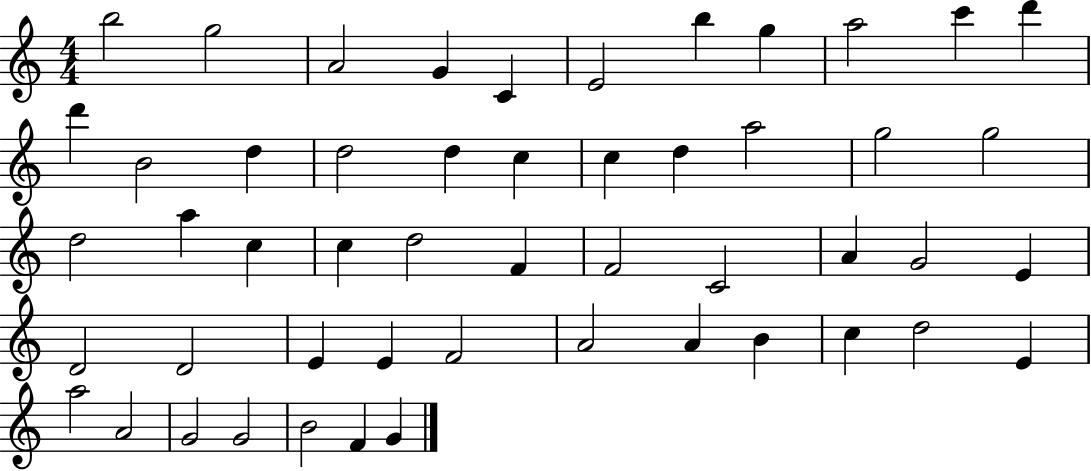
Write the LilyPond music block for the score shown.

{
  \clef treble
  \numericTimeSignature
  \time 4/4
  \key c \major
  b''2 g''2 | a'2 g'4 c'4 | e'2 b''4 g''4 | a''2 c'''4 d'''4 | \break d'''4 b'2 d''4 | d''2 d''4 c''4 | c''4 d''4 a''2 | g''2 g''2 | \break d''2 a''4 c''4 | c''4 d''2 f'4 | f'2 c'2 | a'4 g'2 e'4 | \break d'2 d'2 | e'4 e'4 f'2 | a'2 a'4 b'4 | c''4 d''2 e'4 | \break a''2 a'2 | g'2 g'2 | b'2 f'4 g'4 | \bar "|."
}